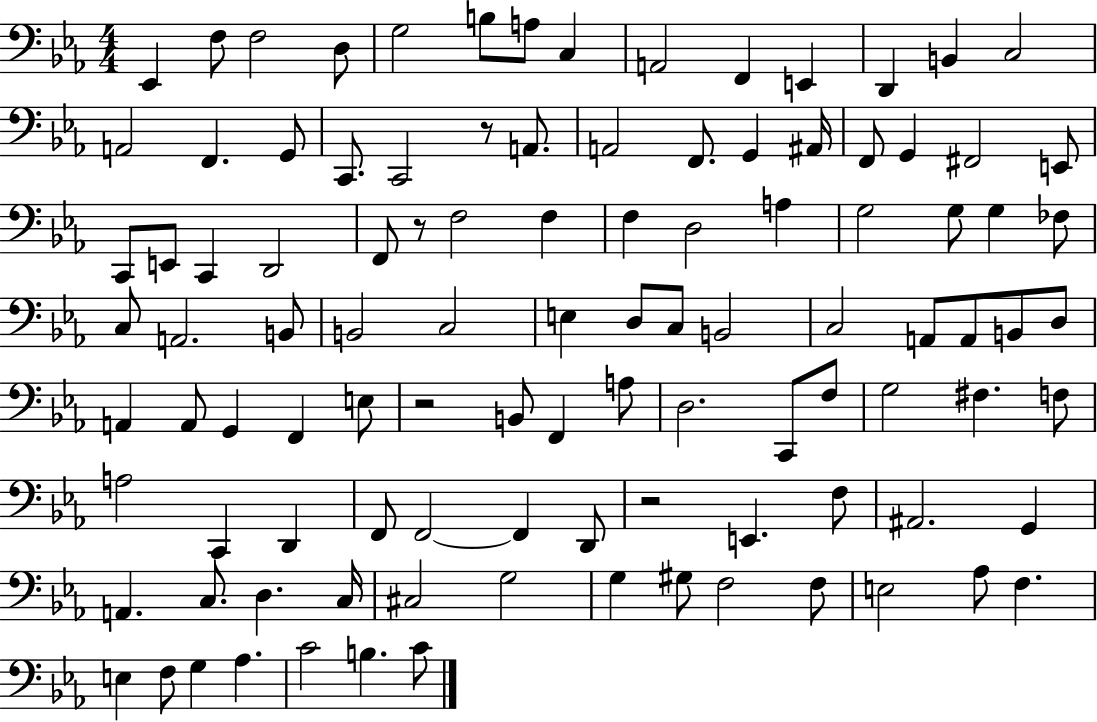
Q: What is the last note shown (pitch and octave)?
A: C4